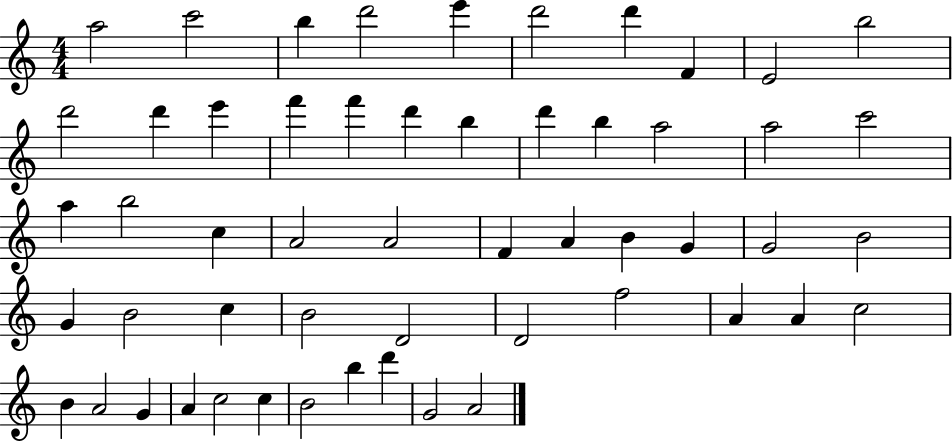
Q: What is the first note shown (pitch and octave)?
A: A5